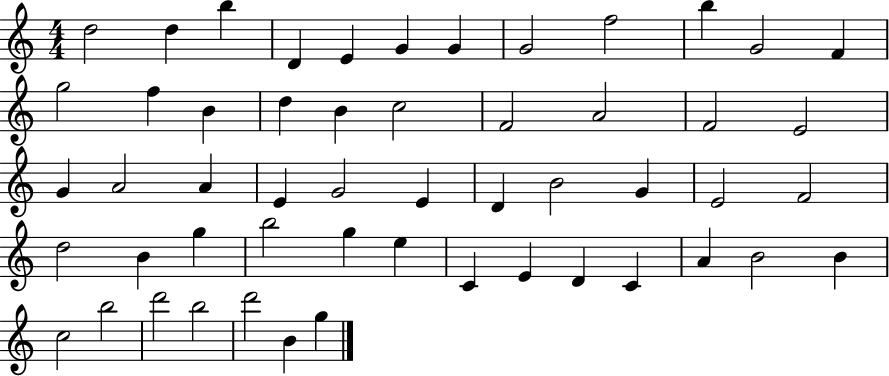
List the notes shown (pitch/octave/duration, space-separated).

D5/h D5/q B5/q D4/q E4/q G4/q G4/q G4/h F5/h B5/q G4/h F4/q G5/h F5/q B4/q D5/q B4/q C5/h F4/h A4/h F4/h E4/h G4/q A4/h A4/q E4/q G4/h E4/q D4/q B4/h G4/q E4/h F4/h D5/h B4/q G5/q B5/h G5/q E5/q C4/q E4/q D4/q C4/q A4/q B4/h B4/q C5/h B5/h D6/h B5/h D6/h B4/q G5/q